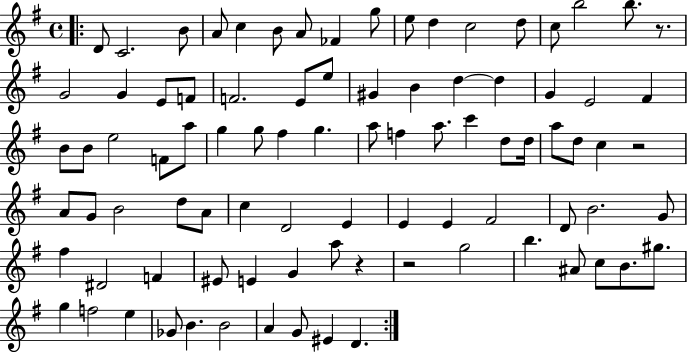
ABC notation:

X:1
T:
M:C
L:1/8
K:G
|: D C6 B | A c2 B A _F2 g | e d2 c4 d | c b4 b3/2 z3/2 |
G4 G2 E =F | =F6 E e | ^G2 B2 d2- d2 | G2 E4 F2 |
B B e4 =F a | g2 g f2 g3 | a =f2 a3/2 c'2 d d/2 | a d c2 z4 |
A G B4 d A | c2 D4 E2 | E2 E2 F4 | D B6 G |
f2 ^D4 =F2 | ^E =E2 G2 a z2 | z4 g4 | b3 ^A c B3/2 ^g3/2 |
g2 =f4 e2 | _G B3 B4 | A2 G ^E2 D3 :|